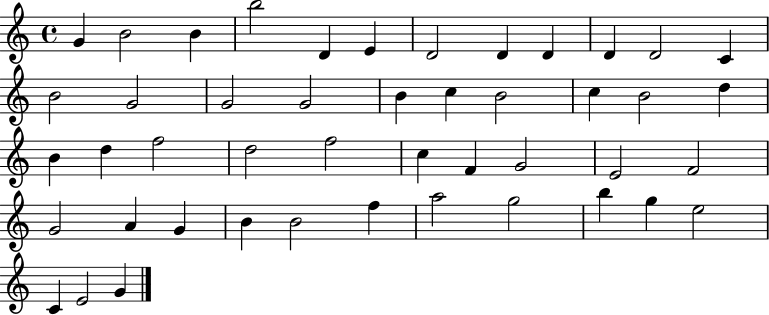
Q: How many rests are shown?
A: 0